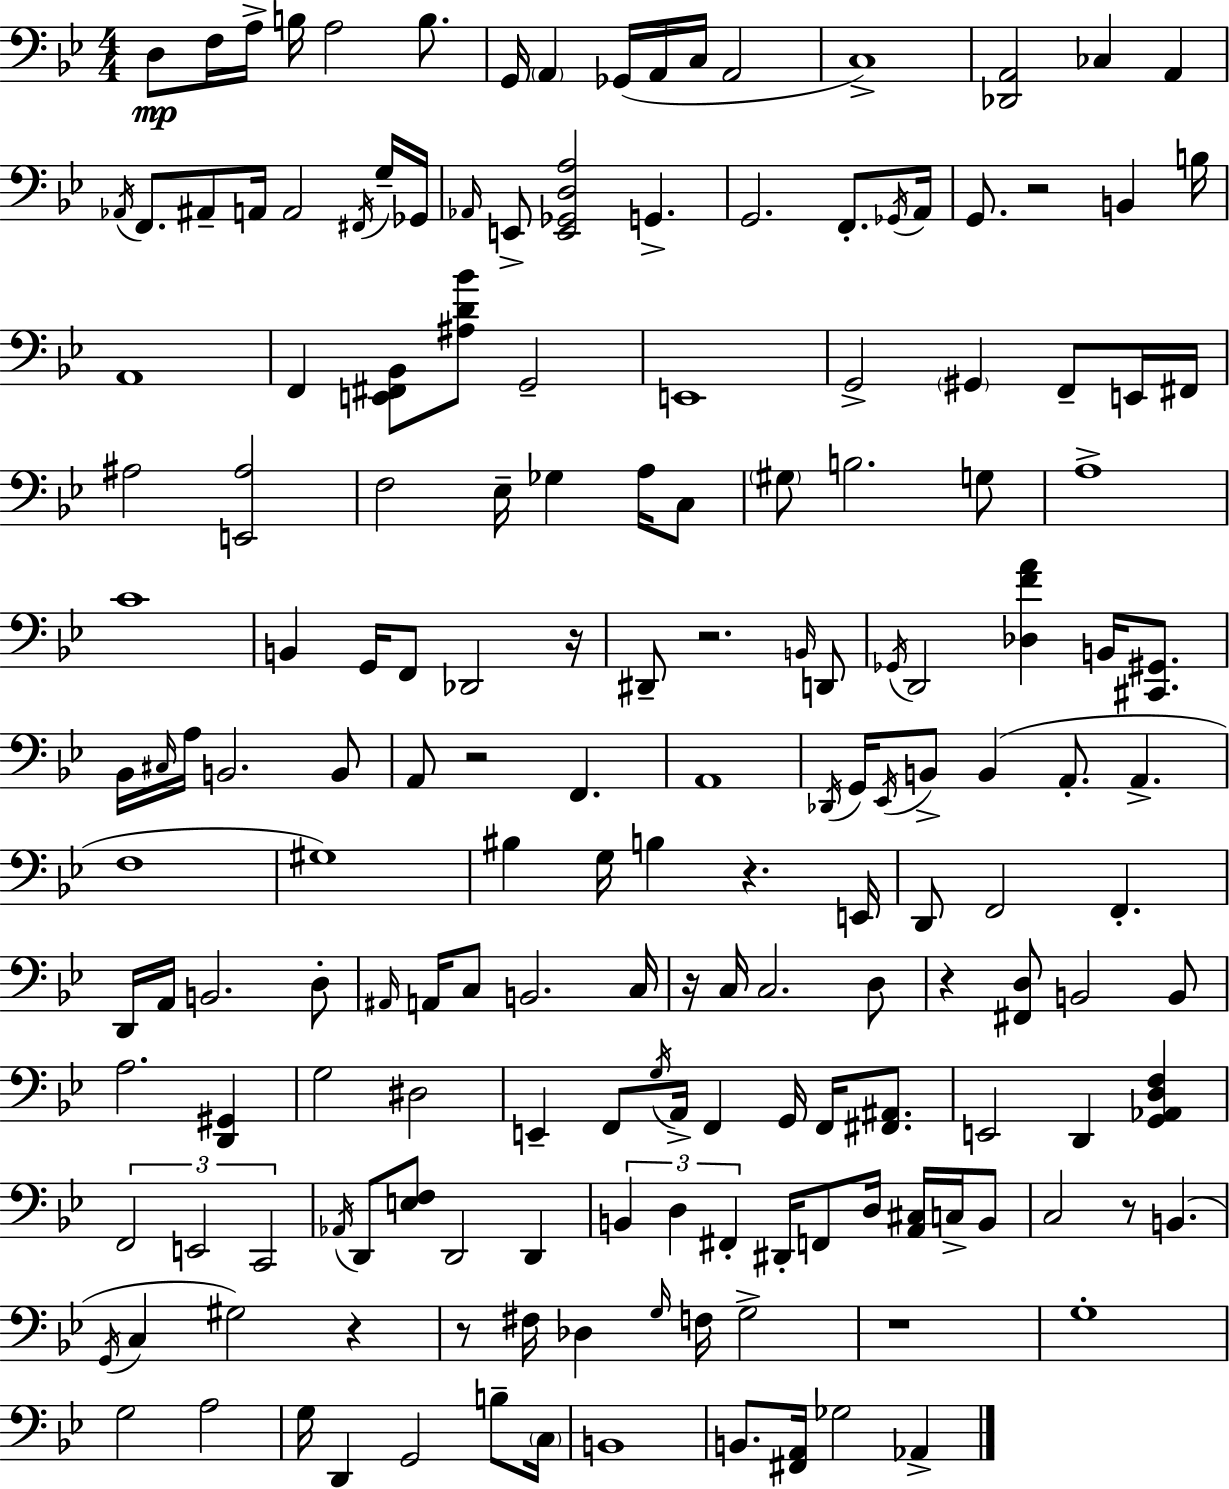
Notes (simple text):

D3/e F3/s A3/s B3/s A3/h B3/e. G2/s A2/q Gb2/s A2/s C3/s A2/h C3/w [Db2,A2]/h Cb3/q A2/q {Ab2/s} F2/e. A#2/e A2/s A2/h {F#2/s} G3/s Gb2/s {Ab2/s} E2/e [E2,Gb2,D3,A3]/h G2/q. G2/h. F2/e. {Gb2/s} A2/s G2/e. R/h B2/q B3/s A2/w F2/q [E2,F#2,Bb2]/e [A#3,D4,Bb4]/e G2/h E2/w G2/h G#2/q F2/e E2/s F#2/s A#3/h [E2,A#3]/h F3/h Eb3/s Gb3/q A3/s C3/e G#3/e B3/h. G3/e A3/w C4/w B2/q G2/s F2/e Db2/h R/s D#2/e R/h. {B2/s} D2/e {Gb2/s} D2/h [Db3,F4,A4]/q B2/s [C#2,G#2]/e. Bb2/s {C#3/s} A3/s B2/h. B2/e A2/e R/h F2/q. A2/w {Db2/s} G2/s {Eb2/s} B2/e B2/q A2/e. A2/q. F3/w G#3/w B#3/q G3/s B3/q R/q. E2/s D2/e F2/h F2/q. D2/s A2/s B2/h. D3/e {A#2/s} A2/s C3/e B2/h. C3/s R/s C3/s C3/h. D3/e R/q [F#2,D3]/e B2/h B2/e A3/h. [D2,G#2]/q G3/h D#3/h E2/q F2/e {G3/s} A2/s F2/q G2/s F2/s [F#2,A#2]/e. E2/h D2/q [G2,Ab2,D3,F3]/q 3(F2/h E2/h C2/h) {Ab2/s} D2/e [E3,F3]/e D2/h D2/q 3(B2/q D3/q F#2/q) D#2/s F2/e D3/s [A2,C#3]/s C3/s B2/e C3/h R/e B2/q. {G2/s} C3/q G#3/h R/q R/e F#3/s Db3/q {G3/s} F3/s G3/h R/w G3/w G3/h A3/h G3/s D2/q G2/h B3/e C3/s B2/w B2/e. [F#2,A2]/s Gb3/h Ab2/q